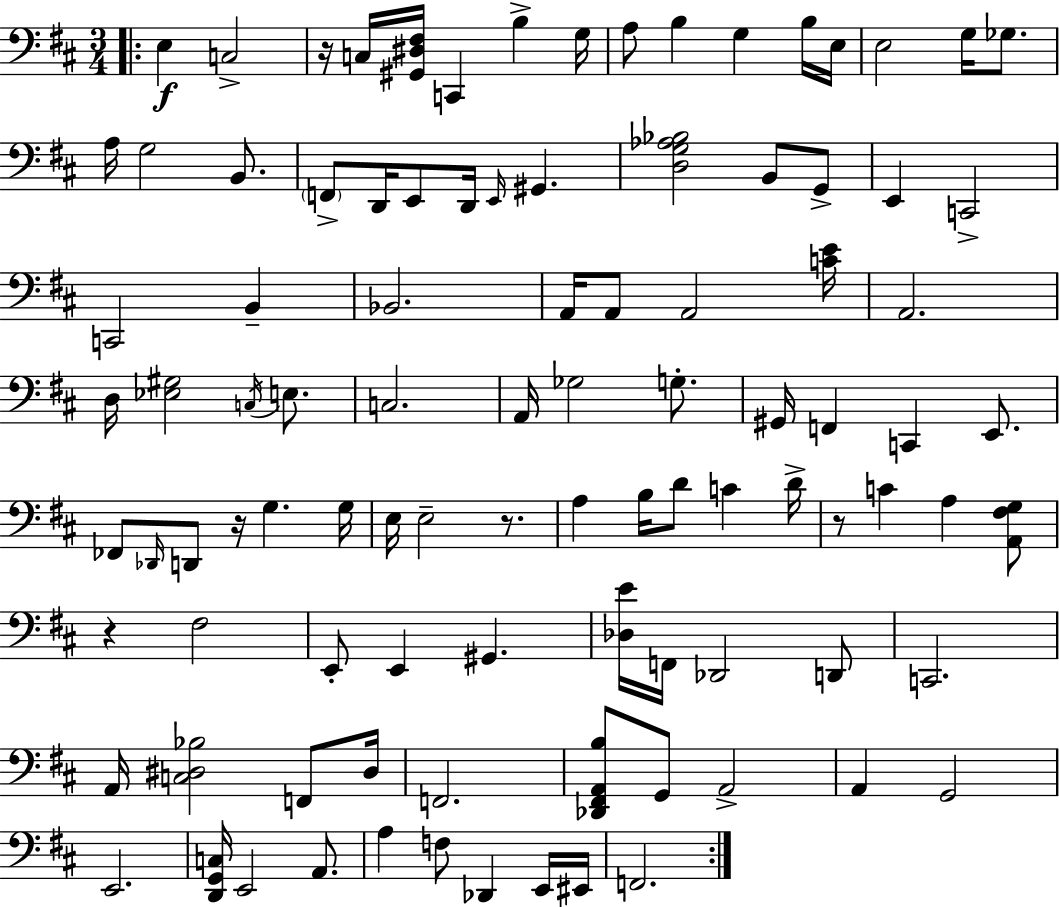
E3/q C3/h R/s C3/s [G#2,D#3,F#3]/s C2/q B3/q G3/s A3/e B3/q G3/q B3/s E3/s E3/h G3/s Gb3/e. A3/s G3/h B2/e. F2/e D2/s E2/e D2/s {E2/s} G#2/q. [D3,G3,Ab3,Bb3]/h B2/e G2/e E2/q C2/h C2/h B2/q Bb2/h. A2/s A2/e A2/h [C4,E4]/s A2/h. D3/s [Eb3,G#3]/h {C3/s} E3/e. C3/h. A2/s Gb3/h G3/e. G#2/s F2/q C2/q E2/e. Fb2/e {Db2/s} D2/e R/s G3/q. G3/s E3/s E3/h R/e. A3/q B3/s D4/e C4/q D4/s R/e C4/q A3/q [A2,F#3,G3]/e R/q F#3/h E2/e E2/q G#2/q. [Db3,E4]/s F2/s Db2/h D2/e C2/h. A2/s [C3,D#3,Bb3]/h F2/e D#3/s F2/h. [Db2,F#2,A2,B3]/e G2/e A2/h A2/q G2/h E2/h. [D2,G2,C3]/s E2/h A2/e. A3/q F3/e Db2/q E2/s E#2/s F2/h.